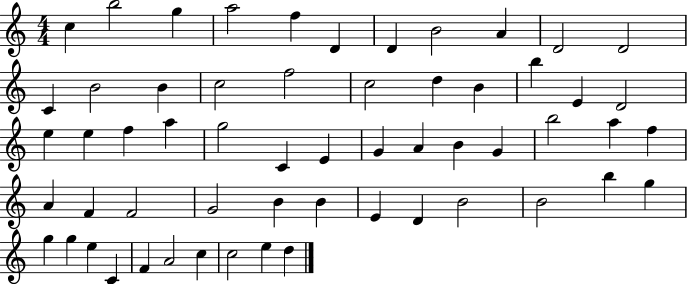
{
  \clef treble
  \numericTimeSignature
  \time 4/4
  \key c \major
  c''4 b''2 g''4 | a''2 f''4 d'4 | d'4 b'2 a'4 | d'2 d'2 | \break c'4 b'2 b'4 | c''2 f''2 | c''2 d''4 b'4 | b''4 e'4 d'2 | \break e''4 e''4 f''4 a''4 | g''2 c'4 e'4 | g'4 a'4 b'4 g'4 | b''2 a''4 f''4 | \break a'4 f'4 f'2 | g'2 b'4 b'4 | e'4 d'4 b'2 | b'2 b''4 g''4 | \break g''4 g''4 e''4 c'4 | f'4 a'2 c''4 | c''2 e''4 d''4 | \bar "|."
}